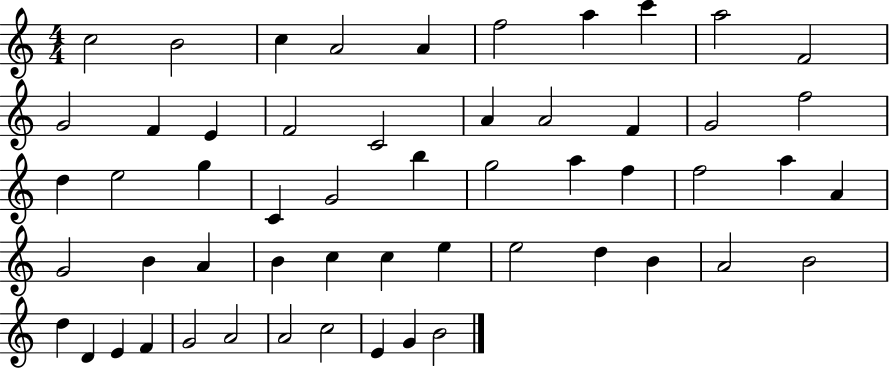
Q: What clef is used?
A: treble